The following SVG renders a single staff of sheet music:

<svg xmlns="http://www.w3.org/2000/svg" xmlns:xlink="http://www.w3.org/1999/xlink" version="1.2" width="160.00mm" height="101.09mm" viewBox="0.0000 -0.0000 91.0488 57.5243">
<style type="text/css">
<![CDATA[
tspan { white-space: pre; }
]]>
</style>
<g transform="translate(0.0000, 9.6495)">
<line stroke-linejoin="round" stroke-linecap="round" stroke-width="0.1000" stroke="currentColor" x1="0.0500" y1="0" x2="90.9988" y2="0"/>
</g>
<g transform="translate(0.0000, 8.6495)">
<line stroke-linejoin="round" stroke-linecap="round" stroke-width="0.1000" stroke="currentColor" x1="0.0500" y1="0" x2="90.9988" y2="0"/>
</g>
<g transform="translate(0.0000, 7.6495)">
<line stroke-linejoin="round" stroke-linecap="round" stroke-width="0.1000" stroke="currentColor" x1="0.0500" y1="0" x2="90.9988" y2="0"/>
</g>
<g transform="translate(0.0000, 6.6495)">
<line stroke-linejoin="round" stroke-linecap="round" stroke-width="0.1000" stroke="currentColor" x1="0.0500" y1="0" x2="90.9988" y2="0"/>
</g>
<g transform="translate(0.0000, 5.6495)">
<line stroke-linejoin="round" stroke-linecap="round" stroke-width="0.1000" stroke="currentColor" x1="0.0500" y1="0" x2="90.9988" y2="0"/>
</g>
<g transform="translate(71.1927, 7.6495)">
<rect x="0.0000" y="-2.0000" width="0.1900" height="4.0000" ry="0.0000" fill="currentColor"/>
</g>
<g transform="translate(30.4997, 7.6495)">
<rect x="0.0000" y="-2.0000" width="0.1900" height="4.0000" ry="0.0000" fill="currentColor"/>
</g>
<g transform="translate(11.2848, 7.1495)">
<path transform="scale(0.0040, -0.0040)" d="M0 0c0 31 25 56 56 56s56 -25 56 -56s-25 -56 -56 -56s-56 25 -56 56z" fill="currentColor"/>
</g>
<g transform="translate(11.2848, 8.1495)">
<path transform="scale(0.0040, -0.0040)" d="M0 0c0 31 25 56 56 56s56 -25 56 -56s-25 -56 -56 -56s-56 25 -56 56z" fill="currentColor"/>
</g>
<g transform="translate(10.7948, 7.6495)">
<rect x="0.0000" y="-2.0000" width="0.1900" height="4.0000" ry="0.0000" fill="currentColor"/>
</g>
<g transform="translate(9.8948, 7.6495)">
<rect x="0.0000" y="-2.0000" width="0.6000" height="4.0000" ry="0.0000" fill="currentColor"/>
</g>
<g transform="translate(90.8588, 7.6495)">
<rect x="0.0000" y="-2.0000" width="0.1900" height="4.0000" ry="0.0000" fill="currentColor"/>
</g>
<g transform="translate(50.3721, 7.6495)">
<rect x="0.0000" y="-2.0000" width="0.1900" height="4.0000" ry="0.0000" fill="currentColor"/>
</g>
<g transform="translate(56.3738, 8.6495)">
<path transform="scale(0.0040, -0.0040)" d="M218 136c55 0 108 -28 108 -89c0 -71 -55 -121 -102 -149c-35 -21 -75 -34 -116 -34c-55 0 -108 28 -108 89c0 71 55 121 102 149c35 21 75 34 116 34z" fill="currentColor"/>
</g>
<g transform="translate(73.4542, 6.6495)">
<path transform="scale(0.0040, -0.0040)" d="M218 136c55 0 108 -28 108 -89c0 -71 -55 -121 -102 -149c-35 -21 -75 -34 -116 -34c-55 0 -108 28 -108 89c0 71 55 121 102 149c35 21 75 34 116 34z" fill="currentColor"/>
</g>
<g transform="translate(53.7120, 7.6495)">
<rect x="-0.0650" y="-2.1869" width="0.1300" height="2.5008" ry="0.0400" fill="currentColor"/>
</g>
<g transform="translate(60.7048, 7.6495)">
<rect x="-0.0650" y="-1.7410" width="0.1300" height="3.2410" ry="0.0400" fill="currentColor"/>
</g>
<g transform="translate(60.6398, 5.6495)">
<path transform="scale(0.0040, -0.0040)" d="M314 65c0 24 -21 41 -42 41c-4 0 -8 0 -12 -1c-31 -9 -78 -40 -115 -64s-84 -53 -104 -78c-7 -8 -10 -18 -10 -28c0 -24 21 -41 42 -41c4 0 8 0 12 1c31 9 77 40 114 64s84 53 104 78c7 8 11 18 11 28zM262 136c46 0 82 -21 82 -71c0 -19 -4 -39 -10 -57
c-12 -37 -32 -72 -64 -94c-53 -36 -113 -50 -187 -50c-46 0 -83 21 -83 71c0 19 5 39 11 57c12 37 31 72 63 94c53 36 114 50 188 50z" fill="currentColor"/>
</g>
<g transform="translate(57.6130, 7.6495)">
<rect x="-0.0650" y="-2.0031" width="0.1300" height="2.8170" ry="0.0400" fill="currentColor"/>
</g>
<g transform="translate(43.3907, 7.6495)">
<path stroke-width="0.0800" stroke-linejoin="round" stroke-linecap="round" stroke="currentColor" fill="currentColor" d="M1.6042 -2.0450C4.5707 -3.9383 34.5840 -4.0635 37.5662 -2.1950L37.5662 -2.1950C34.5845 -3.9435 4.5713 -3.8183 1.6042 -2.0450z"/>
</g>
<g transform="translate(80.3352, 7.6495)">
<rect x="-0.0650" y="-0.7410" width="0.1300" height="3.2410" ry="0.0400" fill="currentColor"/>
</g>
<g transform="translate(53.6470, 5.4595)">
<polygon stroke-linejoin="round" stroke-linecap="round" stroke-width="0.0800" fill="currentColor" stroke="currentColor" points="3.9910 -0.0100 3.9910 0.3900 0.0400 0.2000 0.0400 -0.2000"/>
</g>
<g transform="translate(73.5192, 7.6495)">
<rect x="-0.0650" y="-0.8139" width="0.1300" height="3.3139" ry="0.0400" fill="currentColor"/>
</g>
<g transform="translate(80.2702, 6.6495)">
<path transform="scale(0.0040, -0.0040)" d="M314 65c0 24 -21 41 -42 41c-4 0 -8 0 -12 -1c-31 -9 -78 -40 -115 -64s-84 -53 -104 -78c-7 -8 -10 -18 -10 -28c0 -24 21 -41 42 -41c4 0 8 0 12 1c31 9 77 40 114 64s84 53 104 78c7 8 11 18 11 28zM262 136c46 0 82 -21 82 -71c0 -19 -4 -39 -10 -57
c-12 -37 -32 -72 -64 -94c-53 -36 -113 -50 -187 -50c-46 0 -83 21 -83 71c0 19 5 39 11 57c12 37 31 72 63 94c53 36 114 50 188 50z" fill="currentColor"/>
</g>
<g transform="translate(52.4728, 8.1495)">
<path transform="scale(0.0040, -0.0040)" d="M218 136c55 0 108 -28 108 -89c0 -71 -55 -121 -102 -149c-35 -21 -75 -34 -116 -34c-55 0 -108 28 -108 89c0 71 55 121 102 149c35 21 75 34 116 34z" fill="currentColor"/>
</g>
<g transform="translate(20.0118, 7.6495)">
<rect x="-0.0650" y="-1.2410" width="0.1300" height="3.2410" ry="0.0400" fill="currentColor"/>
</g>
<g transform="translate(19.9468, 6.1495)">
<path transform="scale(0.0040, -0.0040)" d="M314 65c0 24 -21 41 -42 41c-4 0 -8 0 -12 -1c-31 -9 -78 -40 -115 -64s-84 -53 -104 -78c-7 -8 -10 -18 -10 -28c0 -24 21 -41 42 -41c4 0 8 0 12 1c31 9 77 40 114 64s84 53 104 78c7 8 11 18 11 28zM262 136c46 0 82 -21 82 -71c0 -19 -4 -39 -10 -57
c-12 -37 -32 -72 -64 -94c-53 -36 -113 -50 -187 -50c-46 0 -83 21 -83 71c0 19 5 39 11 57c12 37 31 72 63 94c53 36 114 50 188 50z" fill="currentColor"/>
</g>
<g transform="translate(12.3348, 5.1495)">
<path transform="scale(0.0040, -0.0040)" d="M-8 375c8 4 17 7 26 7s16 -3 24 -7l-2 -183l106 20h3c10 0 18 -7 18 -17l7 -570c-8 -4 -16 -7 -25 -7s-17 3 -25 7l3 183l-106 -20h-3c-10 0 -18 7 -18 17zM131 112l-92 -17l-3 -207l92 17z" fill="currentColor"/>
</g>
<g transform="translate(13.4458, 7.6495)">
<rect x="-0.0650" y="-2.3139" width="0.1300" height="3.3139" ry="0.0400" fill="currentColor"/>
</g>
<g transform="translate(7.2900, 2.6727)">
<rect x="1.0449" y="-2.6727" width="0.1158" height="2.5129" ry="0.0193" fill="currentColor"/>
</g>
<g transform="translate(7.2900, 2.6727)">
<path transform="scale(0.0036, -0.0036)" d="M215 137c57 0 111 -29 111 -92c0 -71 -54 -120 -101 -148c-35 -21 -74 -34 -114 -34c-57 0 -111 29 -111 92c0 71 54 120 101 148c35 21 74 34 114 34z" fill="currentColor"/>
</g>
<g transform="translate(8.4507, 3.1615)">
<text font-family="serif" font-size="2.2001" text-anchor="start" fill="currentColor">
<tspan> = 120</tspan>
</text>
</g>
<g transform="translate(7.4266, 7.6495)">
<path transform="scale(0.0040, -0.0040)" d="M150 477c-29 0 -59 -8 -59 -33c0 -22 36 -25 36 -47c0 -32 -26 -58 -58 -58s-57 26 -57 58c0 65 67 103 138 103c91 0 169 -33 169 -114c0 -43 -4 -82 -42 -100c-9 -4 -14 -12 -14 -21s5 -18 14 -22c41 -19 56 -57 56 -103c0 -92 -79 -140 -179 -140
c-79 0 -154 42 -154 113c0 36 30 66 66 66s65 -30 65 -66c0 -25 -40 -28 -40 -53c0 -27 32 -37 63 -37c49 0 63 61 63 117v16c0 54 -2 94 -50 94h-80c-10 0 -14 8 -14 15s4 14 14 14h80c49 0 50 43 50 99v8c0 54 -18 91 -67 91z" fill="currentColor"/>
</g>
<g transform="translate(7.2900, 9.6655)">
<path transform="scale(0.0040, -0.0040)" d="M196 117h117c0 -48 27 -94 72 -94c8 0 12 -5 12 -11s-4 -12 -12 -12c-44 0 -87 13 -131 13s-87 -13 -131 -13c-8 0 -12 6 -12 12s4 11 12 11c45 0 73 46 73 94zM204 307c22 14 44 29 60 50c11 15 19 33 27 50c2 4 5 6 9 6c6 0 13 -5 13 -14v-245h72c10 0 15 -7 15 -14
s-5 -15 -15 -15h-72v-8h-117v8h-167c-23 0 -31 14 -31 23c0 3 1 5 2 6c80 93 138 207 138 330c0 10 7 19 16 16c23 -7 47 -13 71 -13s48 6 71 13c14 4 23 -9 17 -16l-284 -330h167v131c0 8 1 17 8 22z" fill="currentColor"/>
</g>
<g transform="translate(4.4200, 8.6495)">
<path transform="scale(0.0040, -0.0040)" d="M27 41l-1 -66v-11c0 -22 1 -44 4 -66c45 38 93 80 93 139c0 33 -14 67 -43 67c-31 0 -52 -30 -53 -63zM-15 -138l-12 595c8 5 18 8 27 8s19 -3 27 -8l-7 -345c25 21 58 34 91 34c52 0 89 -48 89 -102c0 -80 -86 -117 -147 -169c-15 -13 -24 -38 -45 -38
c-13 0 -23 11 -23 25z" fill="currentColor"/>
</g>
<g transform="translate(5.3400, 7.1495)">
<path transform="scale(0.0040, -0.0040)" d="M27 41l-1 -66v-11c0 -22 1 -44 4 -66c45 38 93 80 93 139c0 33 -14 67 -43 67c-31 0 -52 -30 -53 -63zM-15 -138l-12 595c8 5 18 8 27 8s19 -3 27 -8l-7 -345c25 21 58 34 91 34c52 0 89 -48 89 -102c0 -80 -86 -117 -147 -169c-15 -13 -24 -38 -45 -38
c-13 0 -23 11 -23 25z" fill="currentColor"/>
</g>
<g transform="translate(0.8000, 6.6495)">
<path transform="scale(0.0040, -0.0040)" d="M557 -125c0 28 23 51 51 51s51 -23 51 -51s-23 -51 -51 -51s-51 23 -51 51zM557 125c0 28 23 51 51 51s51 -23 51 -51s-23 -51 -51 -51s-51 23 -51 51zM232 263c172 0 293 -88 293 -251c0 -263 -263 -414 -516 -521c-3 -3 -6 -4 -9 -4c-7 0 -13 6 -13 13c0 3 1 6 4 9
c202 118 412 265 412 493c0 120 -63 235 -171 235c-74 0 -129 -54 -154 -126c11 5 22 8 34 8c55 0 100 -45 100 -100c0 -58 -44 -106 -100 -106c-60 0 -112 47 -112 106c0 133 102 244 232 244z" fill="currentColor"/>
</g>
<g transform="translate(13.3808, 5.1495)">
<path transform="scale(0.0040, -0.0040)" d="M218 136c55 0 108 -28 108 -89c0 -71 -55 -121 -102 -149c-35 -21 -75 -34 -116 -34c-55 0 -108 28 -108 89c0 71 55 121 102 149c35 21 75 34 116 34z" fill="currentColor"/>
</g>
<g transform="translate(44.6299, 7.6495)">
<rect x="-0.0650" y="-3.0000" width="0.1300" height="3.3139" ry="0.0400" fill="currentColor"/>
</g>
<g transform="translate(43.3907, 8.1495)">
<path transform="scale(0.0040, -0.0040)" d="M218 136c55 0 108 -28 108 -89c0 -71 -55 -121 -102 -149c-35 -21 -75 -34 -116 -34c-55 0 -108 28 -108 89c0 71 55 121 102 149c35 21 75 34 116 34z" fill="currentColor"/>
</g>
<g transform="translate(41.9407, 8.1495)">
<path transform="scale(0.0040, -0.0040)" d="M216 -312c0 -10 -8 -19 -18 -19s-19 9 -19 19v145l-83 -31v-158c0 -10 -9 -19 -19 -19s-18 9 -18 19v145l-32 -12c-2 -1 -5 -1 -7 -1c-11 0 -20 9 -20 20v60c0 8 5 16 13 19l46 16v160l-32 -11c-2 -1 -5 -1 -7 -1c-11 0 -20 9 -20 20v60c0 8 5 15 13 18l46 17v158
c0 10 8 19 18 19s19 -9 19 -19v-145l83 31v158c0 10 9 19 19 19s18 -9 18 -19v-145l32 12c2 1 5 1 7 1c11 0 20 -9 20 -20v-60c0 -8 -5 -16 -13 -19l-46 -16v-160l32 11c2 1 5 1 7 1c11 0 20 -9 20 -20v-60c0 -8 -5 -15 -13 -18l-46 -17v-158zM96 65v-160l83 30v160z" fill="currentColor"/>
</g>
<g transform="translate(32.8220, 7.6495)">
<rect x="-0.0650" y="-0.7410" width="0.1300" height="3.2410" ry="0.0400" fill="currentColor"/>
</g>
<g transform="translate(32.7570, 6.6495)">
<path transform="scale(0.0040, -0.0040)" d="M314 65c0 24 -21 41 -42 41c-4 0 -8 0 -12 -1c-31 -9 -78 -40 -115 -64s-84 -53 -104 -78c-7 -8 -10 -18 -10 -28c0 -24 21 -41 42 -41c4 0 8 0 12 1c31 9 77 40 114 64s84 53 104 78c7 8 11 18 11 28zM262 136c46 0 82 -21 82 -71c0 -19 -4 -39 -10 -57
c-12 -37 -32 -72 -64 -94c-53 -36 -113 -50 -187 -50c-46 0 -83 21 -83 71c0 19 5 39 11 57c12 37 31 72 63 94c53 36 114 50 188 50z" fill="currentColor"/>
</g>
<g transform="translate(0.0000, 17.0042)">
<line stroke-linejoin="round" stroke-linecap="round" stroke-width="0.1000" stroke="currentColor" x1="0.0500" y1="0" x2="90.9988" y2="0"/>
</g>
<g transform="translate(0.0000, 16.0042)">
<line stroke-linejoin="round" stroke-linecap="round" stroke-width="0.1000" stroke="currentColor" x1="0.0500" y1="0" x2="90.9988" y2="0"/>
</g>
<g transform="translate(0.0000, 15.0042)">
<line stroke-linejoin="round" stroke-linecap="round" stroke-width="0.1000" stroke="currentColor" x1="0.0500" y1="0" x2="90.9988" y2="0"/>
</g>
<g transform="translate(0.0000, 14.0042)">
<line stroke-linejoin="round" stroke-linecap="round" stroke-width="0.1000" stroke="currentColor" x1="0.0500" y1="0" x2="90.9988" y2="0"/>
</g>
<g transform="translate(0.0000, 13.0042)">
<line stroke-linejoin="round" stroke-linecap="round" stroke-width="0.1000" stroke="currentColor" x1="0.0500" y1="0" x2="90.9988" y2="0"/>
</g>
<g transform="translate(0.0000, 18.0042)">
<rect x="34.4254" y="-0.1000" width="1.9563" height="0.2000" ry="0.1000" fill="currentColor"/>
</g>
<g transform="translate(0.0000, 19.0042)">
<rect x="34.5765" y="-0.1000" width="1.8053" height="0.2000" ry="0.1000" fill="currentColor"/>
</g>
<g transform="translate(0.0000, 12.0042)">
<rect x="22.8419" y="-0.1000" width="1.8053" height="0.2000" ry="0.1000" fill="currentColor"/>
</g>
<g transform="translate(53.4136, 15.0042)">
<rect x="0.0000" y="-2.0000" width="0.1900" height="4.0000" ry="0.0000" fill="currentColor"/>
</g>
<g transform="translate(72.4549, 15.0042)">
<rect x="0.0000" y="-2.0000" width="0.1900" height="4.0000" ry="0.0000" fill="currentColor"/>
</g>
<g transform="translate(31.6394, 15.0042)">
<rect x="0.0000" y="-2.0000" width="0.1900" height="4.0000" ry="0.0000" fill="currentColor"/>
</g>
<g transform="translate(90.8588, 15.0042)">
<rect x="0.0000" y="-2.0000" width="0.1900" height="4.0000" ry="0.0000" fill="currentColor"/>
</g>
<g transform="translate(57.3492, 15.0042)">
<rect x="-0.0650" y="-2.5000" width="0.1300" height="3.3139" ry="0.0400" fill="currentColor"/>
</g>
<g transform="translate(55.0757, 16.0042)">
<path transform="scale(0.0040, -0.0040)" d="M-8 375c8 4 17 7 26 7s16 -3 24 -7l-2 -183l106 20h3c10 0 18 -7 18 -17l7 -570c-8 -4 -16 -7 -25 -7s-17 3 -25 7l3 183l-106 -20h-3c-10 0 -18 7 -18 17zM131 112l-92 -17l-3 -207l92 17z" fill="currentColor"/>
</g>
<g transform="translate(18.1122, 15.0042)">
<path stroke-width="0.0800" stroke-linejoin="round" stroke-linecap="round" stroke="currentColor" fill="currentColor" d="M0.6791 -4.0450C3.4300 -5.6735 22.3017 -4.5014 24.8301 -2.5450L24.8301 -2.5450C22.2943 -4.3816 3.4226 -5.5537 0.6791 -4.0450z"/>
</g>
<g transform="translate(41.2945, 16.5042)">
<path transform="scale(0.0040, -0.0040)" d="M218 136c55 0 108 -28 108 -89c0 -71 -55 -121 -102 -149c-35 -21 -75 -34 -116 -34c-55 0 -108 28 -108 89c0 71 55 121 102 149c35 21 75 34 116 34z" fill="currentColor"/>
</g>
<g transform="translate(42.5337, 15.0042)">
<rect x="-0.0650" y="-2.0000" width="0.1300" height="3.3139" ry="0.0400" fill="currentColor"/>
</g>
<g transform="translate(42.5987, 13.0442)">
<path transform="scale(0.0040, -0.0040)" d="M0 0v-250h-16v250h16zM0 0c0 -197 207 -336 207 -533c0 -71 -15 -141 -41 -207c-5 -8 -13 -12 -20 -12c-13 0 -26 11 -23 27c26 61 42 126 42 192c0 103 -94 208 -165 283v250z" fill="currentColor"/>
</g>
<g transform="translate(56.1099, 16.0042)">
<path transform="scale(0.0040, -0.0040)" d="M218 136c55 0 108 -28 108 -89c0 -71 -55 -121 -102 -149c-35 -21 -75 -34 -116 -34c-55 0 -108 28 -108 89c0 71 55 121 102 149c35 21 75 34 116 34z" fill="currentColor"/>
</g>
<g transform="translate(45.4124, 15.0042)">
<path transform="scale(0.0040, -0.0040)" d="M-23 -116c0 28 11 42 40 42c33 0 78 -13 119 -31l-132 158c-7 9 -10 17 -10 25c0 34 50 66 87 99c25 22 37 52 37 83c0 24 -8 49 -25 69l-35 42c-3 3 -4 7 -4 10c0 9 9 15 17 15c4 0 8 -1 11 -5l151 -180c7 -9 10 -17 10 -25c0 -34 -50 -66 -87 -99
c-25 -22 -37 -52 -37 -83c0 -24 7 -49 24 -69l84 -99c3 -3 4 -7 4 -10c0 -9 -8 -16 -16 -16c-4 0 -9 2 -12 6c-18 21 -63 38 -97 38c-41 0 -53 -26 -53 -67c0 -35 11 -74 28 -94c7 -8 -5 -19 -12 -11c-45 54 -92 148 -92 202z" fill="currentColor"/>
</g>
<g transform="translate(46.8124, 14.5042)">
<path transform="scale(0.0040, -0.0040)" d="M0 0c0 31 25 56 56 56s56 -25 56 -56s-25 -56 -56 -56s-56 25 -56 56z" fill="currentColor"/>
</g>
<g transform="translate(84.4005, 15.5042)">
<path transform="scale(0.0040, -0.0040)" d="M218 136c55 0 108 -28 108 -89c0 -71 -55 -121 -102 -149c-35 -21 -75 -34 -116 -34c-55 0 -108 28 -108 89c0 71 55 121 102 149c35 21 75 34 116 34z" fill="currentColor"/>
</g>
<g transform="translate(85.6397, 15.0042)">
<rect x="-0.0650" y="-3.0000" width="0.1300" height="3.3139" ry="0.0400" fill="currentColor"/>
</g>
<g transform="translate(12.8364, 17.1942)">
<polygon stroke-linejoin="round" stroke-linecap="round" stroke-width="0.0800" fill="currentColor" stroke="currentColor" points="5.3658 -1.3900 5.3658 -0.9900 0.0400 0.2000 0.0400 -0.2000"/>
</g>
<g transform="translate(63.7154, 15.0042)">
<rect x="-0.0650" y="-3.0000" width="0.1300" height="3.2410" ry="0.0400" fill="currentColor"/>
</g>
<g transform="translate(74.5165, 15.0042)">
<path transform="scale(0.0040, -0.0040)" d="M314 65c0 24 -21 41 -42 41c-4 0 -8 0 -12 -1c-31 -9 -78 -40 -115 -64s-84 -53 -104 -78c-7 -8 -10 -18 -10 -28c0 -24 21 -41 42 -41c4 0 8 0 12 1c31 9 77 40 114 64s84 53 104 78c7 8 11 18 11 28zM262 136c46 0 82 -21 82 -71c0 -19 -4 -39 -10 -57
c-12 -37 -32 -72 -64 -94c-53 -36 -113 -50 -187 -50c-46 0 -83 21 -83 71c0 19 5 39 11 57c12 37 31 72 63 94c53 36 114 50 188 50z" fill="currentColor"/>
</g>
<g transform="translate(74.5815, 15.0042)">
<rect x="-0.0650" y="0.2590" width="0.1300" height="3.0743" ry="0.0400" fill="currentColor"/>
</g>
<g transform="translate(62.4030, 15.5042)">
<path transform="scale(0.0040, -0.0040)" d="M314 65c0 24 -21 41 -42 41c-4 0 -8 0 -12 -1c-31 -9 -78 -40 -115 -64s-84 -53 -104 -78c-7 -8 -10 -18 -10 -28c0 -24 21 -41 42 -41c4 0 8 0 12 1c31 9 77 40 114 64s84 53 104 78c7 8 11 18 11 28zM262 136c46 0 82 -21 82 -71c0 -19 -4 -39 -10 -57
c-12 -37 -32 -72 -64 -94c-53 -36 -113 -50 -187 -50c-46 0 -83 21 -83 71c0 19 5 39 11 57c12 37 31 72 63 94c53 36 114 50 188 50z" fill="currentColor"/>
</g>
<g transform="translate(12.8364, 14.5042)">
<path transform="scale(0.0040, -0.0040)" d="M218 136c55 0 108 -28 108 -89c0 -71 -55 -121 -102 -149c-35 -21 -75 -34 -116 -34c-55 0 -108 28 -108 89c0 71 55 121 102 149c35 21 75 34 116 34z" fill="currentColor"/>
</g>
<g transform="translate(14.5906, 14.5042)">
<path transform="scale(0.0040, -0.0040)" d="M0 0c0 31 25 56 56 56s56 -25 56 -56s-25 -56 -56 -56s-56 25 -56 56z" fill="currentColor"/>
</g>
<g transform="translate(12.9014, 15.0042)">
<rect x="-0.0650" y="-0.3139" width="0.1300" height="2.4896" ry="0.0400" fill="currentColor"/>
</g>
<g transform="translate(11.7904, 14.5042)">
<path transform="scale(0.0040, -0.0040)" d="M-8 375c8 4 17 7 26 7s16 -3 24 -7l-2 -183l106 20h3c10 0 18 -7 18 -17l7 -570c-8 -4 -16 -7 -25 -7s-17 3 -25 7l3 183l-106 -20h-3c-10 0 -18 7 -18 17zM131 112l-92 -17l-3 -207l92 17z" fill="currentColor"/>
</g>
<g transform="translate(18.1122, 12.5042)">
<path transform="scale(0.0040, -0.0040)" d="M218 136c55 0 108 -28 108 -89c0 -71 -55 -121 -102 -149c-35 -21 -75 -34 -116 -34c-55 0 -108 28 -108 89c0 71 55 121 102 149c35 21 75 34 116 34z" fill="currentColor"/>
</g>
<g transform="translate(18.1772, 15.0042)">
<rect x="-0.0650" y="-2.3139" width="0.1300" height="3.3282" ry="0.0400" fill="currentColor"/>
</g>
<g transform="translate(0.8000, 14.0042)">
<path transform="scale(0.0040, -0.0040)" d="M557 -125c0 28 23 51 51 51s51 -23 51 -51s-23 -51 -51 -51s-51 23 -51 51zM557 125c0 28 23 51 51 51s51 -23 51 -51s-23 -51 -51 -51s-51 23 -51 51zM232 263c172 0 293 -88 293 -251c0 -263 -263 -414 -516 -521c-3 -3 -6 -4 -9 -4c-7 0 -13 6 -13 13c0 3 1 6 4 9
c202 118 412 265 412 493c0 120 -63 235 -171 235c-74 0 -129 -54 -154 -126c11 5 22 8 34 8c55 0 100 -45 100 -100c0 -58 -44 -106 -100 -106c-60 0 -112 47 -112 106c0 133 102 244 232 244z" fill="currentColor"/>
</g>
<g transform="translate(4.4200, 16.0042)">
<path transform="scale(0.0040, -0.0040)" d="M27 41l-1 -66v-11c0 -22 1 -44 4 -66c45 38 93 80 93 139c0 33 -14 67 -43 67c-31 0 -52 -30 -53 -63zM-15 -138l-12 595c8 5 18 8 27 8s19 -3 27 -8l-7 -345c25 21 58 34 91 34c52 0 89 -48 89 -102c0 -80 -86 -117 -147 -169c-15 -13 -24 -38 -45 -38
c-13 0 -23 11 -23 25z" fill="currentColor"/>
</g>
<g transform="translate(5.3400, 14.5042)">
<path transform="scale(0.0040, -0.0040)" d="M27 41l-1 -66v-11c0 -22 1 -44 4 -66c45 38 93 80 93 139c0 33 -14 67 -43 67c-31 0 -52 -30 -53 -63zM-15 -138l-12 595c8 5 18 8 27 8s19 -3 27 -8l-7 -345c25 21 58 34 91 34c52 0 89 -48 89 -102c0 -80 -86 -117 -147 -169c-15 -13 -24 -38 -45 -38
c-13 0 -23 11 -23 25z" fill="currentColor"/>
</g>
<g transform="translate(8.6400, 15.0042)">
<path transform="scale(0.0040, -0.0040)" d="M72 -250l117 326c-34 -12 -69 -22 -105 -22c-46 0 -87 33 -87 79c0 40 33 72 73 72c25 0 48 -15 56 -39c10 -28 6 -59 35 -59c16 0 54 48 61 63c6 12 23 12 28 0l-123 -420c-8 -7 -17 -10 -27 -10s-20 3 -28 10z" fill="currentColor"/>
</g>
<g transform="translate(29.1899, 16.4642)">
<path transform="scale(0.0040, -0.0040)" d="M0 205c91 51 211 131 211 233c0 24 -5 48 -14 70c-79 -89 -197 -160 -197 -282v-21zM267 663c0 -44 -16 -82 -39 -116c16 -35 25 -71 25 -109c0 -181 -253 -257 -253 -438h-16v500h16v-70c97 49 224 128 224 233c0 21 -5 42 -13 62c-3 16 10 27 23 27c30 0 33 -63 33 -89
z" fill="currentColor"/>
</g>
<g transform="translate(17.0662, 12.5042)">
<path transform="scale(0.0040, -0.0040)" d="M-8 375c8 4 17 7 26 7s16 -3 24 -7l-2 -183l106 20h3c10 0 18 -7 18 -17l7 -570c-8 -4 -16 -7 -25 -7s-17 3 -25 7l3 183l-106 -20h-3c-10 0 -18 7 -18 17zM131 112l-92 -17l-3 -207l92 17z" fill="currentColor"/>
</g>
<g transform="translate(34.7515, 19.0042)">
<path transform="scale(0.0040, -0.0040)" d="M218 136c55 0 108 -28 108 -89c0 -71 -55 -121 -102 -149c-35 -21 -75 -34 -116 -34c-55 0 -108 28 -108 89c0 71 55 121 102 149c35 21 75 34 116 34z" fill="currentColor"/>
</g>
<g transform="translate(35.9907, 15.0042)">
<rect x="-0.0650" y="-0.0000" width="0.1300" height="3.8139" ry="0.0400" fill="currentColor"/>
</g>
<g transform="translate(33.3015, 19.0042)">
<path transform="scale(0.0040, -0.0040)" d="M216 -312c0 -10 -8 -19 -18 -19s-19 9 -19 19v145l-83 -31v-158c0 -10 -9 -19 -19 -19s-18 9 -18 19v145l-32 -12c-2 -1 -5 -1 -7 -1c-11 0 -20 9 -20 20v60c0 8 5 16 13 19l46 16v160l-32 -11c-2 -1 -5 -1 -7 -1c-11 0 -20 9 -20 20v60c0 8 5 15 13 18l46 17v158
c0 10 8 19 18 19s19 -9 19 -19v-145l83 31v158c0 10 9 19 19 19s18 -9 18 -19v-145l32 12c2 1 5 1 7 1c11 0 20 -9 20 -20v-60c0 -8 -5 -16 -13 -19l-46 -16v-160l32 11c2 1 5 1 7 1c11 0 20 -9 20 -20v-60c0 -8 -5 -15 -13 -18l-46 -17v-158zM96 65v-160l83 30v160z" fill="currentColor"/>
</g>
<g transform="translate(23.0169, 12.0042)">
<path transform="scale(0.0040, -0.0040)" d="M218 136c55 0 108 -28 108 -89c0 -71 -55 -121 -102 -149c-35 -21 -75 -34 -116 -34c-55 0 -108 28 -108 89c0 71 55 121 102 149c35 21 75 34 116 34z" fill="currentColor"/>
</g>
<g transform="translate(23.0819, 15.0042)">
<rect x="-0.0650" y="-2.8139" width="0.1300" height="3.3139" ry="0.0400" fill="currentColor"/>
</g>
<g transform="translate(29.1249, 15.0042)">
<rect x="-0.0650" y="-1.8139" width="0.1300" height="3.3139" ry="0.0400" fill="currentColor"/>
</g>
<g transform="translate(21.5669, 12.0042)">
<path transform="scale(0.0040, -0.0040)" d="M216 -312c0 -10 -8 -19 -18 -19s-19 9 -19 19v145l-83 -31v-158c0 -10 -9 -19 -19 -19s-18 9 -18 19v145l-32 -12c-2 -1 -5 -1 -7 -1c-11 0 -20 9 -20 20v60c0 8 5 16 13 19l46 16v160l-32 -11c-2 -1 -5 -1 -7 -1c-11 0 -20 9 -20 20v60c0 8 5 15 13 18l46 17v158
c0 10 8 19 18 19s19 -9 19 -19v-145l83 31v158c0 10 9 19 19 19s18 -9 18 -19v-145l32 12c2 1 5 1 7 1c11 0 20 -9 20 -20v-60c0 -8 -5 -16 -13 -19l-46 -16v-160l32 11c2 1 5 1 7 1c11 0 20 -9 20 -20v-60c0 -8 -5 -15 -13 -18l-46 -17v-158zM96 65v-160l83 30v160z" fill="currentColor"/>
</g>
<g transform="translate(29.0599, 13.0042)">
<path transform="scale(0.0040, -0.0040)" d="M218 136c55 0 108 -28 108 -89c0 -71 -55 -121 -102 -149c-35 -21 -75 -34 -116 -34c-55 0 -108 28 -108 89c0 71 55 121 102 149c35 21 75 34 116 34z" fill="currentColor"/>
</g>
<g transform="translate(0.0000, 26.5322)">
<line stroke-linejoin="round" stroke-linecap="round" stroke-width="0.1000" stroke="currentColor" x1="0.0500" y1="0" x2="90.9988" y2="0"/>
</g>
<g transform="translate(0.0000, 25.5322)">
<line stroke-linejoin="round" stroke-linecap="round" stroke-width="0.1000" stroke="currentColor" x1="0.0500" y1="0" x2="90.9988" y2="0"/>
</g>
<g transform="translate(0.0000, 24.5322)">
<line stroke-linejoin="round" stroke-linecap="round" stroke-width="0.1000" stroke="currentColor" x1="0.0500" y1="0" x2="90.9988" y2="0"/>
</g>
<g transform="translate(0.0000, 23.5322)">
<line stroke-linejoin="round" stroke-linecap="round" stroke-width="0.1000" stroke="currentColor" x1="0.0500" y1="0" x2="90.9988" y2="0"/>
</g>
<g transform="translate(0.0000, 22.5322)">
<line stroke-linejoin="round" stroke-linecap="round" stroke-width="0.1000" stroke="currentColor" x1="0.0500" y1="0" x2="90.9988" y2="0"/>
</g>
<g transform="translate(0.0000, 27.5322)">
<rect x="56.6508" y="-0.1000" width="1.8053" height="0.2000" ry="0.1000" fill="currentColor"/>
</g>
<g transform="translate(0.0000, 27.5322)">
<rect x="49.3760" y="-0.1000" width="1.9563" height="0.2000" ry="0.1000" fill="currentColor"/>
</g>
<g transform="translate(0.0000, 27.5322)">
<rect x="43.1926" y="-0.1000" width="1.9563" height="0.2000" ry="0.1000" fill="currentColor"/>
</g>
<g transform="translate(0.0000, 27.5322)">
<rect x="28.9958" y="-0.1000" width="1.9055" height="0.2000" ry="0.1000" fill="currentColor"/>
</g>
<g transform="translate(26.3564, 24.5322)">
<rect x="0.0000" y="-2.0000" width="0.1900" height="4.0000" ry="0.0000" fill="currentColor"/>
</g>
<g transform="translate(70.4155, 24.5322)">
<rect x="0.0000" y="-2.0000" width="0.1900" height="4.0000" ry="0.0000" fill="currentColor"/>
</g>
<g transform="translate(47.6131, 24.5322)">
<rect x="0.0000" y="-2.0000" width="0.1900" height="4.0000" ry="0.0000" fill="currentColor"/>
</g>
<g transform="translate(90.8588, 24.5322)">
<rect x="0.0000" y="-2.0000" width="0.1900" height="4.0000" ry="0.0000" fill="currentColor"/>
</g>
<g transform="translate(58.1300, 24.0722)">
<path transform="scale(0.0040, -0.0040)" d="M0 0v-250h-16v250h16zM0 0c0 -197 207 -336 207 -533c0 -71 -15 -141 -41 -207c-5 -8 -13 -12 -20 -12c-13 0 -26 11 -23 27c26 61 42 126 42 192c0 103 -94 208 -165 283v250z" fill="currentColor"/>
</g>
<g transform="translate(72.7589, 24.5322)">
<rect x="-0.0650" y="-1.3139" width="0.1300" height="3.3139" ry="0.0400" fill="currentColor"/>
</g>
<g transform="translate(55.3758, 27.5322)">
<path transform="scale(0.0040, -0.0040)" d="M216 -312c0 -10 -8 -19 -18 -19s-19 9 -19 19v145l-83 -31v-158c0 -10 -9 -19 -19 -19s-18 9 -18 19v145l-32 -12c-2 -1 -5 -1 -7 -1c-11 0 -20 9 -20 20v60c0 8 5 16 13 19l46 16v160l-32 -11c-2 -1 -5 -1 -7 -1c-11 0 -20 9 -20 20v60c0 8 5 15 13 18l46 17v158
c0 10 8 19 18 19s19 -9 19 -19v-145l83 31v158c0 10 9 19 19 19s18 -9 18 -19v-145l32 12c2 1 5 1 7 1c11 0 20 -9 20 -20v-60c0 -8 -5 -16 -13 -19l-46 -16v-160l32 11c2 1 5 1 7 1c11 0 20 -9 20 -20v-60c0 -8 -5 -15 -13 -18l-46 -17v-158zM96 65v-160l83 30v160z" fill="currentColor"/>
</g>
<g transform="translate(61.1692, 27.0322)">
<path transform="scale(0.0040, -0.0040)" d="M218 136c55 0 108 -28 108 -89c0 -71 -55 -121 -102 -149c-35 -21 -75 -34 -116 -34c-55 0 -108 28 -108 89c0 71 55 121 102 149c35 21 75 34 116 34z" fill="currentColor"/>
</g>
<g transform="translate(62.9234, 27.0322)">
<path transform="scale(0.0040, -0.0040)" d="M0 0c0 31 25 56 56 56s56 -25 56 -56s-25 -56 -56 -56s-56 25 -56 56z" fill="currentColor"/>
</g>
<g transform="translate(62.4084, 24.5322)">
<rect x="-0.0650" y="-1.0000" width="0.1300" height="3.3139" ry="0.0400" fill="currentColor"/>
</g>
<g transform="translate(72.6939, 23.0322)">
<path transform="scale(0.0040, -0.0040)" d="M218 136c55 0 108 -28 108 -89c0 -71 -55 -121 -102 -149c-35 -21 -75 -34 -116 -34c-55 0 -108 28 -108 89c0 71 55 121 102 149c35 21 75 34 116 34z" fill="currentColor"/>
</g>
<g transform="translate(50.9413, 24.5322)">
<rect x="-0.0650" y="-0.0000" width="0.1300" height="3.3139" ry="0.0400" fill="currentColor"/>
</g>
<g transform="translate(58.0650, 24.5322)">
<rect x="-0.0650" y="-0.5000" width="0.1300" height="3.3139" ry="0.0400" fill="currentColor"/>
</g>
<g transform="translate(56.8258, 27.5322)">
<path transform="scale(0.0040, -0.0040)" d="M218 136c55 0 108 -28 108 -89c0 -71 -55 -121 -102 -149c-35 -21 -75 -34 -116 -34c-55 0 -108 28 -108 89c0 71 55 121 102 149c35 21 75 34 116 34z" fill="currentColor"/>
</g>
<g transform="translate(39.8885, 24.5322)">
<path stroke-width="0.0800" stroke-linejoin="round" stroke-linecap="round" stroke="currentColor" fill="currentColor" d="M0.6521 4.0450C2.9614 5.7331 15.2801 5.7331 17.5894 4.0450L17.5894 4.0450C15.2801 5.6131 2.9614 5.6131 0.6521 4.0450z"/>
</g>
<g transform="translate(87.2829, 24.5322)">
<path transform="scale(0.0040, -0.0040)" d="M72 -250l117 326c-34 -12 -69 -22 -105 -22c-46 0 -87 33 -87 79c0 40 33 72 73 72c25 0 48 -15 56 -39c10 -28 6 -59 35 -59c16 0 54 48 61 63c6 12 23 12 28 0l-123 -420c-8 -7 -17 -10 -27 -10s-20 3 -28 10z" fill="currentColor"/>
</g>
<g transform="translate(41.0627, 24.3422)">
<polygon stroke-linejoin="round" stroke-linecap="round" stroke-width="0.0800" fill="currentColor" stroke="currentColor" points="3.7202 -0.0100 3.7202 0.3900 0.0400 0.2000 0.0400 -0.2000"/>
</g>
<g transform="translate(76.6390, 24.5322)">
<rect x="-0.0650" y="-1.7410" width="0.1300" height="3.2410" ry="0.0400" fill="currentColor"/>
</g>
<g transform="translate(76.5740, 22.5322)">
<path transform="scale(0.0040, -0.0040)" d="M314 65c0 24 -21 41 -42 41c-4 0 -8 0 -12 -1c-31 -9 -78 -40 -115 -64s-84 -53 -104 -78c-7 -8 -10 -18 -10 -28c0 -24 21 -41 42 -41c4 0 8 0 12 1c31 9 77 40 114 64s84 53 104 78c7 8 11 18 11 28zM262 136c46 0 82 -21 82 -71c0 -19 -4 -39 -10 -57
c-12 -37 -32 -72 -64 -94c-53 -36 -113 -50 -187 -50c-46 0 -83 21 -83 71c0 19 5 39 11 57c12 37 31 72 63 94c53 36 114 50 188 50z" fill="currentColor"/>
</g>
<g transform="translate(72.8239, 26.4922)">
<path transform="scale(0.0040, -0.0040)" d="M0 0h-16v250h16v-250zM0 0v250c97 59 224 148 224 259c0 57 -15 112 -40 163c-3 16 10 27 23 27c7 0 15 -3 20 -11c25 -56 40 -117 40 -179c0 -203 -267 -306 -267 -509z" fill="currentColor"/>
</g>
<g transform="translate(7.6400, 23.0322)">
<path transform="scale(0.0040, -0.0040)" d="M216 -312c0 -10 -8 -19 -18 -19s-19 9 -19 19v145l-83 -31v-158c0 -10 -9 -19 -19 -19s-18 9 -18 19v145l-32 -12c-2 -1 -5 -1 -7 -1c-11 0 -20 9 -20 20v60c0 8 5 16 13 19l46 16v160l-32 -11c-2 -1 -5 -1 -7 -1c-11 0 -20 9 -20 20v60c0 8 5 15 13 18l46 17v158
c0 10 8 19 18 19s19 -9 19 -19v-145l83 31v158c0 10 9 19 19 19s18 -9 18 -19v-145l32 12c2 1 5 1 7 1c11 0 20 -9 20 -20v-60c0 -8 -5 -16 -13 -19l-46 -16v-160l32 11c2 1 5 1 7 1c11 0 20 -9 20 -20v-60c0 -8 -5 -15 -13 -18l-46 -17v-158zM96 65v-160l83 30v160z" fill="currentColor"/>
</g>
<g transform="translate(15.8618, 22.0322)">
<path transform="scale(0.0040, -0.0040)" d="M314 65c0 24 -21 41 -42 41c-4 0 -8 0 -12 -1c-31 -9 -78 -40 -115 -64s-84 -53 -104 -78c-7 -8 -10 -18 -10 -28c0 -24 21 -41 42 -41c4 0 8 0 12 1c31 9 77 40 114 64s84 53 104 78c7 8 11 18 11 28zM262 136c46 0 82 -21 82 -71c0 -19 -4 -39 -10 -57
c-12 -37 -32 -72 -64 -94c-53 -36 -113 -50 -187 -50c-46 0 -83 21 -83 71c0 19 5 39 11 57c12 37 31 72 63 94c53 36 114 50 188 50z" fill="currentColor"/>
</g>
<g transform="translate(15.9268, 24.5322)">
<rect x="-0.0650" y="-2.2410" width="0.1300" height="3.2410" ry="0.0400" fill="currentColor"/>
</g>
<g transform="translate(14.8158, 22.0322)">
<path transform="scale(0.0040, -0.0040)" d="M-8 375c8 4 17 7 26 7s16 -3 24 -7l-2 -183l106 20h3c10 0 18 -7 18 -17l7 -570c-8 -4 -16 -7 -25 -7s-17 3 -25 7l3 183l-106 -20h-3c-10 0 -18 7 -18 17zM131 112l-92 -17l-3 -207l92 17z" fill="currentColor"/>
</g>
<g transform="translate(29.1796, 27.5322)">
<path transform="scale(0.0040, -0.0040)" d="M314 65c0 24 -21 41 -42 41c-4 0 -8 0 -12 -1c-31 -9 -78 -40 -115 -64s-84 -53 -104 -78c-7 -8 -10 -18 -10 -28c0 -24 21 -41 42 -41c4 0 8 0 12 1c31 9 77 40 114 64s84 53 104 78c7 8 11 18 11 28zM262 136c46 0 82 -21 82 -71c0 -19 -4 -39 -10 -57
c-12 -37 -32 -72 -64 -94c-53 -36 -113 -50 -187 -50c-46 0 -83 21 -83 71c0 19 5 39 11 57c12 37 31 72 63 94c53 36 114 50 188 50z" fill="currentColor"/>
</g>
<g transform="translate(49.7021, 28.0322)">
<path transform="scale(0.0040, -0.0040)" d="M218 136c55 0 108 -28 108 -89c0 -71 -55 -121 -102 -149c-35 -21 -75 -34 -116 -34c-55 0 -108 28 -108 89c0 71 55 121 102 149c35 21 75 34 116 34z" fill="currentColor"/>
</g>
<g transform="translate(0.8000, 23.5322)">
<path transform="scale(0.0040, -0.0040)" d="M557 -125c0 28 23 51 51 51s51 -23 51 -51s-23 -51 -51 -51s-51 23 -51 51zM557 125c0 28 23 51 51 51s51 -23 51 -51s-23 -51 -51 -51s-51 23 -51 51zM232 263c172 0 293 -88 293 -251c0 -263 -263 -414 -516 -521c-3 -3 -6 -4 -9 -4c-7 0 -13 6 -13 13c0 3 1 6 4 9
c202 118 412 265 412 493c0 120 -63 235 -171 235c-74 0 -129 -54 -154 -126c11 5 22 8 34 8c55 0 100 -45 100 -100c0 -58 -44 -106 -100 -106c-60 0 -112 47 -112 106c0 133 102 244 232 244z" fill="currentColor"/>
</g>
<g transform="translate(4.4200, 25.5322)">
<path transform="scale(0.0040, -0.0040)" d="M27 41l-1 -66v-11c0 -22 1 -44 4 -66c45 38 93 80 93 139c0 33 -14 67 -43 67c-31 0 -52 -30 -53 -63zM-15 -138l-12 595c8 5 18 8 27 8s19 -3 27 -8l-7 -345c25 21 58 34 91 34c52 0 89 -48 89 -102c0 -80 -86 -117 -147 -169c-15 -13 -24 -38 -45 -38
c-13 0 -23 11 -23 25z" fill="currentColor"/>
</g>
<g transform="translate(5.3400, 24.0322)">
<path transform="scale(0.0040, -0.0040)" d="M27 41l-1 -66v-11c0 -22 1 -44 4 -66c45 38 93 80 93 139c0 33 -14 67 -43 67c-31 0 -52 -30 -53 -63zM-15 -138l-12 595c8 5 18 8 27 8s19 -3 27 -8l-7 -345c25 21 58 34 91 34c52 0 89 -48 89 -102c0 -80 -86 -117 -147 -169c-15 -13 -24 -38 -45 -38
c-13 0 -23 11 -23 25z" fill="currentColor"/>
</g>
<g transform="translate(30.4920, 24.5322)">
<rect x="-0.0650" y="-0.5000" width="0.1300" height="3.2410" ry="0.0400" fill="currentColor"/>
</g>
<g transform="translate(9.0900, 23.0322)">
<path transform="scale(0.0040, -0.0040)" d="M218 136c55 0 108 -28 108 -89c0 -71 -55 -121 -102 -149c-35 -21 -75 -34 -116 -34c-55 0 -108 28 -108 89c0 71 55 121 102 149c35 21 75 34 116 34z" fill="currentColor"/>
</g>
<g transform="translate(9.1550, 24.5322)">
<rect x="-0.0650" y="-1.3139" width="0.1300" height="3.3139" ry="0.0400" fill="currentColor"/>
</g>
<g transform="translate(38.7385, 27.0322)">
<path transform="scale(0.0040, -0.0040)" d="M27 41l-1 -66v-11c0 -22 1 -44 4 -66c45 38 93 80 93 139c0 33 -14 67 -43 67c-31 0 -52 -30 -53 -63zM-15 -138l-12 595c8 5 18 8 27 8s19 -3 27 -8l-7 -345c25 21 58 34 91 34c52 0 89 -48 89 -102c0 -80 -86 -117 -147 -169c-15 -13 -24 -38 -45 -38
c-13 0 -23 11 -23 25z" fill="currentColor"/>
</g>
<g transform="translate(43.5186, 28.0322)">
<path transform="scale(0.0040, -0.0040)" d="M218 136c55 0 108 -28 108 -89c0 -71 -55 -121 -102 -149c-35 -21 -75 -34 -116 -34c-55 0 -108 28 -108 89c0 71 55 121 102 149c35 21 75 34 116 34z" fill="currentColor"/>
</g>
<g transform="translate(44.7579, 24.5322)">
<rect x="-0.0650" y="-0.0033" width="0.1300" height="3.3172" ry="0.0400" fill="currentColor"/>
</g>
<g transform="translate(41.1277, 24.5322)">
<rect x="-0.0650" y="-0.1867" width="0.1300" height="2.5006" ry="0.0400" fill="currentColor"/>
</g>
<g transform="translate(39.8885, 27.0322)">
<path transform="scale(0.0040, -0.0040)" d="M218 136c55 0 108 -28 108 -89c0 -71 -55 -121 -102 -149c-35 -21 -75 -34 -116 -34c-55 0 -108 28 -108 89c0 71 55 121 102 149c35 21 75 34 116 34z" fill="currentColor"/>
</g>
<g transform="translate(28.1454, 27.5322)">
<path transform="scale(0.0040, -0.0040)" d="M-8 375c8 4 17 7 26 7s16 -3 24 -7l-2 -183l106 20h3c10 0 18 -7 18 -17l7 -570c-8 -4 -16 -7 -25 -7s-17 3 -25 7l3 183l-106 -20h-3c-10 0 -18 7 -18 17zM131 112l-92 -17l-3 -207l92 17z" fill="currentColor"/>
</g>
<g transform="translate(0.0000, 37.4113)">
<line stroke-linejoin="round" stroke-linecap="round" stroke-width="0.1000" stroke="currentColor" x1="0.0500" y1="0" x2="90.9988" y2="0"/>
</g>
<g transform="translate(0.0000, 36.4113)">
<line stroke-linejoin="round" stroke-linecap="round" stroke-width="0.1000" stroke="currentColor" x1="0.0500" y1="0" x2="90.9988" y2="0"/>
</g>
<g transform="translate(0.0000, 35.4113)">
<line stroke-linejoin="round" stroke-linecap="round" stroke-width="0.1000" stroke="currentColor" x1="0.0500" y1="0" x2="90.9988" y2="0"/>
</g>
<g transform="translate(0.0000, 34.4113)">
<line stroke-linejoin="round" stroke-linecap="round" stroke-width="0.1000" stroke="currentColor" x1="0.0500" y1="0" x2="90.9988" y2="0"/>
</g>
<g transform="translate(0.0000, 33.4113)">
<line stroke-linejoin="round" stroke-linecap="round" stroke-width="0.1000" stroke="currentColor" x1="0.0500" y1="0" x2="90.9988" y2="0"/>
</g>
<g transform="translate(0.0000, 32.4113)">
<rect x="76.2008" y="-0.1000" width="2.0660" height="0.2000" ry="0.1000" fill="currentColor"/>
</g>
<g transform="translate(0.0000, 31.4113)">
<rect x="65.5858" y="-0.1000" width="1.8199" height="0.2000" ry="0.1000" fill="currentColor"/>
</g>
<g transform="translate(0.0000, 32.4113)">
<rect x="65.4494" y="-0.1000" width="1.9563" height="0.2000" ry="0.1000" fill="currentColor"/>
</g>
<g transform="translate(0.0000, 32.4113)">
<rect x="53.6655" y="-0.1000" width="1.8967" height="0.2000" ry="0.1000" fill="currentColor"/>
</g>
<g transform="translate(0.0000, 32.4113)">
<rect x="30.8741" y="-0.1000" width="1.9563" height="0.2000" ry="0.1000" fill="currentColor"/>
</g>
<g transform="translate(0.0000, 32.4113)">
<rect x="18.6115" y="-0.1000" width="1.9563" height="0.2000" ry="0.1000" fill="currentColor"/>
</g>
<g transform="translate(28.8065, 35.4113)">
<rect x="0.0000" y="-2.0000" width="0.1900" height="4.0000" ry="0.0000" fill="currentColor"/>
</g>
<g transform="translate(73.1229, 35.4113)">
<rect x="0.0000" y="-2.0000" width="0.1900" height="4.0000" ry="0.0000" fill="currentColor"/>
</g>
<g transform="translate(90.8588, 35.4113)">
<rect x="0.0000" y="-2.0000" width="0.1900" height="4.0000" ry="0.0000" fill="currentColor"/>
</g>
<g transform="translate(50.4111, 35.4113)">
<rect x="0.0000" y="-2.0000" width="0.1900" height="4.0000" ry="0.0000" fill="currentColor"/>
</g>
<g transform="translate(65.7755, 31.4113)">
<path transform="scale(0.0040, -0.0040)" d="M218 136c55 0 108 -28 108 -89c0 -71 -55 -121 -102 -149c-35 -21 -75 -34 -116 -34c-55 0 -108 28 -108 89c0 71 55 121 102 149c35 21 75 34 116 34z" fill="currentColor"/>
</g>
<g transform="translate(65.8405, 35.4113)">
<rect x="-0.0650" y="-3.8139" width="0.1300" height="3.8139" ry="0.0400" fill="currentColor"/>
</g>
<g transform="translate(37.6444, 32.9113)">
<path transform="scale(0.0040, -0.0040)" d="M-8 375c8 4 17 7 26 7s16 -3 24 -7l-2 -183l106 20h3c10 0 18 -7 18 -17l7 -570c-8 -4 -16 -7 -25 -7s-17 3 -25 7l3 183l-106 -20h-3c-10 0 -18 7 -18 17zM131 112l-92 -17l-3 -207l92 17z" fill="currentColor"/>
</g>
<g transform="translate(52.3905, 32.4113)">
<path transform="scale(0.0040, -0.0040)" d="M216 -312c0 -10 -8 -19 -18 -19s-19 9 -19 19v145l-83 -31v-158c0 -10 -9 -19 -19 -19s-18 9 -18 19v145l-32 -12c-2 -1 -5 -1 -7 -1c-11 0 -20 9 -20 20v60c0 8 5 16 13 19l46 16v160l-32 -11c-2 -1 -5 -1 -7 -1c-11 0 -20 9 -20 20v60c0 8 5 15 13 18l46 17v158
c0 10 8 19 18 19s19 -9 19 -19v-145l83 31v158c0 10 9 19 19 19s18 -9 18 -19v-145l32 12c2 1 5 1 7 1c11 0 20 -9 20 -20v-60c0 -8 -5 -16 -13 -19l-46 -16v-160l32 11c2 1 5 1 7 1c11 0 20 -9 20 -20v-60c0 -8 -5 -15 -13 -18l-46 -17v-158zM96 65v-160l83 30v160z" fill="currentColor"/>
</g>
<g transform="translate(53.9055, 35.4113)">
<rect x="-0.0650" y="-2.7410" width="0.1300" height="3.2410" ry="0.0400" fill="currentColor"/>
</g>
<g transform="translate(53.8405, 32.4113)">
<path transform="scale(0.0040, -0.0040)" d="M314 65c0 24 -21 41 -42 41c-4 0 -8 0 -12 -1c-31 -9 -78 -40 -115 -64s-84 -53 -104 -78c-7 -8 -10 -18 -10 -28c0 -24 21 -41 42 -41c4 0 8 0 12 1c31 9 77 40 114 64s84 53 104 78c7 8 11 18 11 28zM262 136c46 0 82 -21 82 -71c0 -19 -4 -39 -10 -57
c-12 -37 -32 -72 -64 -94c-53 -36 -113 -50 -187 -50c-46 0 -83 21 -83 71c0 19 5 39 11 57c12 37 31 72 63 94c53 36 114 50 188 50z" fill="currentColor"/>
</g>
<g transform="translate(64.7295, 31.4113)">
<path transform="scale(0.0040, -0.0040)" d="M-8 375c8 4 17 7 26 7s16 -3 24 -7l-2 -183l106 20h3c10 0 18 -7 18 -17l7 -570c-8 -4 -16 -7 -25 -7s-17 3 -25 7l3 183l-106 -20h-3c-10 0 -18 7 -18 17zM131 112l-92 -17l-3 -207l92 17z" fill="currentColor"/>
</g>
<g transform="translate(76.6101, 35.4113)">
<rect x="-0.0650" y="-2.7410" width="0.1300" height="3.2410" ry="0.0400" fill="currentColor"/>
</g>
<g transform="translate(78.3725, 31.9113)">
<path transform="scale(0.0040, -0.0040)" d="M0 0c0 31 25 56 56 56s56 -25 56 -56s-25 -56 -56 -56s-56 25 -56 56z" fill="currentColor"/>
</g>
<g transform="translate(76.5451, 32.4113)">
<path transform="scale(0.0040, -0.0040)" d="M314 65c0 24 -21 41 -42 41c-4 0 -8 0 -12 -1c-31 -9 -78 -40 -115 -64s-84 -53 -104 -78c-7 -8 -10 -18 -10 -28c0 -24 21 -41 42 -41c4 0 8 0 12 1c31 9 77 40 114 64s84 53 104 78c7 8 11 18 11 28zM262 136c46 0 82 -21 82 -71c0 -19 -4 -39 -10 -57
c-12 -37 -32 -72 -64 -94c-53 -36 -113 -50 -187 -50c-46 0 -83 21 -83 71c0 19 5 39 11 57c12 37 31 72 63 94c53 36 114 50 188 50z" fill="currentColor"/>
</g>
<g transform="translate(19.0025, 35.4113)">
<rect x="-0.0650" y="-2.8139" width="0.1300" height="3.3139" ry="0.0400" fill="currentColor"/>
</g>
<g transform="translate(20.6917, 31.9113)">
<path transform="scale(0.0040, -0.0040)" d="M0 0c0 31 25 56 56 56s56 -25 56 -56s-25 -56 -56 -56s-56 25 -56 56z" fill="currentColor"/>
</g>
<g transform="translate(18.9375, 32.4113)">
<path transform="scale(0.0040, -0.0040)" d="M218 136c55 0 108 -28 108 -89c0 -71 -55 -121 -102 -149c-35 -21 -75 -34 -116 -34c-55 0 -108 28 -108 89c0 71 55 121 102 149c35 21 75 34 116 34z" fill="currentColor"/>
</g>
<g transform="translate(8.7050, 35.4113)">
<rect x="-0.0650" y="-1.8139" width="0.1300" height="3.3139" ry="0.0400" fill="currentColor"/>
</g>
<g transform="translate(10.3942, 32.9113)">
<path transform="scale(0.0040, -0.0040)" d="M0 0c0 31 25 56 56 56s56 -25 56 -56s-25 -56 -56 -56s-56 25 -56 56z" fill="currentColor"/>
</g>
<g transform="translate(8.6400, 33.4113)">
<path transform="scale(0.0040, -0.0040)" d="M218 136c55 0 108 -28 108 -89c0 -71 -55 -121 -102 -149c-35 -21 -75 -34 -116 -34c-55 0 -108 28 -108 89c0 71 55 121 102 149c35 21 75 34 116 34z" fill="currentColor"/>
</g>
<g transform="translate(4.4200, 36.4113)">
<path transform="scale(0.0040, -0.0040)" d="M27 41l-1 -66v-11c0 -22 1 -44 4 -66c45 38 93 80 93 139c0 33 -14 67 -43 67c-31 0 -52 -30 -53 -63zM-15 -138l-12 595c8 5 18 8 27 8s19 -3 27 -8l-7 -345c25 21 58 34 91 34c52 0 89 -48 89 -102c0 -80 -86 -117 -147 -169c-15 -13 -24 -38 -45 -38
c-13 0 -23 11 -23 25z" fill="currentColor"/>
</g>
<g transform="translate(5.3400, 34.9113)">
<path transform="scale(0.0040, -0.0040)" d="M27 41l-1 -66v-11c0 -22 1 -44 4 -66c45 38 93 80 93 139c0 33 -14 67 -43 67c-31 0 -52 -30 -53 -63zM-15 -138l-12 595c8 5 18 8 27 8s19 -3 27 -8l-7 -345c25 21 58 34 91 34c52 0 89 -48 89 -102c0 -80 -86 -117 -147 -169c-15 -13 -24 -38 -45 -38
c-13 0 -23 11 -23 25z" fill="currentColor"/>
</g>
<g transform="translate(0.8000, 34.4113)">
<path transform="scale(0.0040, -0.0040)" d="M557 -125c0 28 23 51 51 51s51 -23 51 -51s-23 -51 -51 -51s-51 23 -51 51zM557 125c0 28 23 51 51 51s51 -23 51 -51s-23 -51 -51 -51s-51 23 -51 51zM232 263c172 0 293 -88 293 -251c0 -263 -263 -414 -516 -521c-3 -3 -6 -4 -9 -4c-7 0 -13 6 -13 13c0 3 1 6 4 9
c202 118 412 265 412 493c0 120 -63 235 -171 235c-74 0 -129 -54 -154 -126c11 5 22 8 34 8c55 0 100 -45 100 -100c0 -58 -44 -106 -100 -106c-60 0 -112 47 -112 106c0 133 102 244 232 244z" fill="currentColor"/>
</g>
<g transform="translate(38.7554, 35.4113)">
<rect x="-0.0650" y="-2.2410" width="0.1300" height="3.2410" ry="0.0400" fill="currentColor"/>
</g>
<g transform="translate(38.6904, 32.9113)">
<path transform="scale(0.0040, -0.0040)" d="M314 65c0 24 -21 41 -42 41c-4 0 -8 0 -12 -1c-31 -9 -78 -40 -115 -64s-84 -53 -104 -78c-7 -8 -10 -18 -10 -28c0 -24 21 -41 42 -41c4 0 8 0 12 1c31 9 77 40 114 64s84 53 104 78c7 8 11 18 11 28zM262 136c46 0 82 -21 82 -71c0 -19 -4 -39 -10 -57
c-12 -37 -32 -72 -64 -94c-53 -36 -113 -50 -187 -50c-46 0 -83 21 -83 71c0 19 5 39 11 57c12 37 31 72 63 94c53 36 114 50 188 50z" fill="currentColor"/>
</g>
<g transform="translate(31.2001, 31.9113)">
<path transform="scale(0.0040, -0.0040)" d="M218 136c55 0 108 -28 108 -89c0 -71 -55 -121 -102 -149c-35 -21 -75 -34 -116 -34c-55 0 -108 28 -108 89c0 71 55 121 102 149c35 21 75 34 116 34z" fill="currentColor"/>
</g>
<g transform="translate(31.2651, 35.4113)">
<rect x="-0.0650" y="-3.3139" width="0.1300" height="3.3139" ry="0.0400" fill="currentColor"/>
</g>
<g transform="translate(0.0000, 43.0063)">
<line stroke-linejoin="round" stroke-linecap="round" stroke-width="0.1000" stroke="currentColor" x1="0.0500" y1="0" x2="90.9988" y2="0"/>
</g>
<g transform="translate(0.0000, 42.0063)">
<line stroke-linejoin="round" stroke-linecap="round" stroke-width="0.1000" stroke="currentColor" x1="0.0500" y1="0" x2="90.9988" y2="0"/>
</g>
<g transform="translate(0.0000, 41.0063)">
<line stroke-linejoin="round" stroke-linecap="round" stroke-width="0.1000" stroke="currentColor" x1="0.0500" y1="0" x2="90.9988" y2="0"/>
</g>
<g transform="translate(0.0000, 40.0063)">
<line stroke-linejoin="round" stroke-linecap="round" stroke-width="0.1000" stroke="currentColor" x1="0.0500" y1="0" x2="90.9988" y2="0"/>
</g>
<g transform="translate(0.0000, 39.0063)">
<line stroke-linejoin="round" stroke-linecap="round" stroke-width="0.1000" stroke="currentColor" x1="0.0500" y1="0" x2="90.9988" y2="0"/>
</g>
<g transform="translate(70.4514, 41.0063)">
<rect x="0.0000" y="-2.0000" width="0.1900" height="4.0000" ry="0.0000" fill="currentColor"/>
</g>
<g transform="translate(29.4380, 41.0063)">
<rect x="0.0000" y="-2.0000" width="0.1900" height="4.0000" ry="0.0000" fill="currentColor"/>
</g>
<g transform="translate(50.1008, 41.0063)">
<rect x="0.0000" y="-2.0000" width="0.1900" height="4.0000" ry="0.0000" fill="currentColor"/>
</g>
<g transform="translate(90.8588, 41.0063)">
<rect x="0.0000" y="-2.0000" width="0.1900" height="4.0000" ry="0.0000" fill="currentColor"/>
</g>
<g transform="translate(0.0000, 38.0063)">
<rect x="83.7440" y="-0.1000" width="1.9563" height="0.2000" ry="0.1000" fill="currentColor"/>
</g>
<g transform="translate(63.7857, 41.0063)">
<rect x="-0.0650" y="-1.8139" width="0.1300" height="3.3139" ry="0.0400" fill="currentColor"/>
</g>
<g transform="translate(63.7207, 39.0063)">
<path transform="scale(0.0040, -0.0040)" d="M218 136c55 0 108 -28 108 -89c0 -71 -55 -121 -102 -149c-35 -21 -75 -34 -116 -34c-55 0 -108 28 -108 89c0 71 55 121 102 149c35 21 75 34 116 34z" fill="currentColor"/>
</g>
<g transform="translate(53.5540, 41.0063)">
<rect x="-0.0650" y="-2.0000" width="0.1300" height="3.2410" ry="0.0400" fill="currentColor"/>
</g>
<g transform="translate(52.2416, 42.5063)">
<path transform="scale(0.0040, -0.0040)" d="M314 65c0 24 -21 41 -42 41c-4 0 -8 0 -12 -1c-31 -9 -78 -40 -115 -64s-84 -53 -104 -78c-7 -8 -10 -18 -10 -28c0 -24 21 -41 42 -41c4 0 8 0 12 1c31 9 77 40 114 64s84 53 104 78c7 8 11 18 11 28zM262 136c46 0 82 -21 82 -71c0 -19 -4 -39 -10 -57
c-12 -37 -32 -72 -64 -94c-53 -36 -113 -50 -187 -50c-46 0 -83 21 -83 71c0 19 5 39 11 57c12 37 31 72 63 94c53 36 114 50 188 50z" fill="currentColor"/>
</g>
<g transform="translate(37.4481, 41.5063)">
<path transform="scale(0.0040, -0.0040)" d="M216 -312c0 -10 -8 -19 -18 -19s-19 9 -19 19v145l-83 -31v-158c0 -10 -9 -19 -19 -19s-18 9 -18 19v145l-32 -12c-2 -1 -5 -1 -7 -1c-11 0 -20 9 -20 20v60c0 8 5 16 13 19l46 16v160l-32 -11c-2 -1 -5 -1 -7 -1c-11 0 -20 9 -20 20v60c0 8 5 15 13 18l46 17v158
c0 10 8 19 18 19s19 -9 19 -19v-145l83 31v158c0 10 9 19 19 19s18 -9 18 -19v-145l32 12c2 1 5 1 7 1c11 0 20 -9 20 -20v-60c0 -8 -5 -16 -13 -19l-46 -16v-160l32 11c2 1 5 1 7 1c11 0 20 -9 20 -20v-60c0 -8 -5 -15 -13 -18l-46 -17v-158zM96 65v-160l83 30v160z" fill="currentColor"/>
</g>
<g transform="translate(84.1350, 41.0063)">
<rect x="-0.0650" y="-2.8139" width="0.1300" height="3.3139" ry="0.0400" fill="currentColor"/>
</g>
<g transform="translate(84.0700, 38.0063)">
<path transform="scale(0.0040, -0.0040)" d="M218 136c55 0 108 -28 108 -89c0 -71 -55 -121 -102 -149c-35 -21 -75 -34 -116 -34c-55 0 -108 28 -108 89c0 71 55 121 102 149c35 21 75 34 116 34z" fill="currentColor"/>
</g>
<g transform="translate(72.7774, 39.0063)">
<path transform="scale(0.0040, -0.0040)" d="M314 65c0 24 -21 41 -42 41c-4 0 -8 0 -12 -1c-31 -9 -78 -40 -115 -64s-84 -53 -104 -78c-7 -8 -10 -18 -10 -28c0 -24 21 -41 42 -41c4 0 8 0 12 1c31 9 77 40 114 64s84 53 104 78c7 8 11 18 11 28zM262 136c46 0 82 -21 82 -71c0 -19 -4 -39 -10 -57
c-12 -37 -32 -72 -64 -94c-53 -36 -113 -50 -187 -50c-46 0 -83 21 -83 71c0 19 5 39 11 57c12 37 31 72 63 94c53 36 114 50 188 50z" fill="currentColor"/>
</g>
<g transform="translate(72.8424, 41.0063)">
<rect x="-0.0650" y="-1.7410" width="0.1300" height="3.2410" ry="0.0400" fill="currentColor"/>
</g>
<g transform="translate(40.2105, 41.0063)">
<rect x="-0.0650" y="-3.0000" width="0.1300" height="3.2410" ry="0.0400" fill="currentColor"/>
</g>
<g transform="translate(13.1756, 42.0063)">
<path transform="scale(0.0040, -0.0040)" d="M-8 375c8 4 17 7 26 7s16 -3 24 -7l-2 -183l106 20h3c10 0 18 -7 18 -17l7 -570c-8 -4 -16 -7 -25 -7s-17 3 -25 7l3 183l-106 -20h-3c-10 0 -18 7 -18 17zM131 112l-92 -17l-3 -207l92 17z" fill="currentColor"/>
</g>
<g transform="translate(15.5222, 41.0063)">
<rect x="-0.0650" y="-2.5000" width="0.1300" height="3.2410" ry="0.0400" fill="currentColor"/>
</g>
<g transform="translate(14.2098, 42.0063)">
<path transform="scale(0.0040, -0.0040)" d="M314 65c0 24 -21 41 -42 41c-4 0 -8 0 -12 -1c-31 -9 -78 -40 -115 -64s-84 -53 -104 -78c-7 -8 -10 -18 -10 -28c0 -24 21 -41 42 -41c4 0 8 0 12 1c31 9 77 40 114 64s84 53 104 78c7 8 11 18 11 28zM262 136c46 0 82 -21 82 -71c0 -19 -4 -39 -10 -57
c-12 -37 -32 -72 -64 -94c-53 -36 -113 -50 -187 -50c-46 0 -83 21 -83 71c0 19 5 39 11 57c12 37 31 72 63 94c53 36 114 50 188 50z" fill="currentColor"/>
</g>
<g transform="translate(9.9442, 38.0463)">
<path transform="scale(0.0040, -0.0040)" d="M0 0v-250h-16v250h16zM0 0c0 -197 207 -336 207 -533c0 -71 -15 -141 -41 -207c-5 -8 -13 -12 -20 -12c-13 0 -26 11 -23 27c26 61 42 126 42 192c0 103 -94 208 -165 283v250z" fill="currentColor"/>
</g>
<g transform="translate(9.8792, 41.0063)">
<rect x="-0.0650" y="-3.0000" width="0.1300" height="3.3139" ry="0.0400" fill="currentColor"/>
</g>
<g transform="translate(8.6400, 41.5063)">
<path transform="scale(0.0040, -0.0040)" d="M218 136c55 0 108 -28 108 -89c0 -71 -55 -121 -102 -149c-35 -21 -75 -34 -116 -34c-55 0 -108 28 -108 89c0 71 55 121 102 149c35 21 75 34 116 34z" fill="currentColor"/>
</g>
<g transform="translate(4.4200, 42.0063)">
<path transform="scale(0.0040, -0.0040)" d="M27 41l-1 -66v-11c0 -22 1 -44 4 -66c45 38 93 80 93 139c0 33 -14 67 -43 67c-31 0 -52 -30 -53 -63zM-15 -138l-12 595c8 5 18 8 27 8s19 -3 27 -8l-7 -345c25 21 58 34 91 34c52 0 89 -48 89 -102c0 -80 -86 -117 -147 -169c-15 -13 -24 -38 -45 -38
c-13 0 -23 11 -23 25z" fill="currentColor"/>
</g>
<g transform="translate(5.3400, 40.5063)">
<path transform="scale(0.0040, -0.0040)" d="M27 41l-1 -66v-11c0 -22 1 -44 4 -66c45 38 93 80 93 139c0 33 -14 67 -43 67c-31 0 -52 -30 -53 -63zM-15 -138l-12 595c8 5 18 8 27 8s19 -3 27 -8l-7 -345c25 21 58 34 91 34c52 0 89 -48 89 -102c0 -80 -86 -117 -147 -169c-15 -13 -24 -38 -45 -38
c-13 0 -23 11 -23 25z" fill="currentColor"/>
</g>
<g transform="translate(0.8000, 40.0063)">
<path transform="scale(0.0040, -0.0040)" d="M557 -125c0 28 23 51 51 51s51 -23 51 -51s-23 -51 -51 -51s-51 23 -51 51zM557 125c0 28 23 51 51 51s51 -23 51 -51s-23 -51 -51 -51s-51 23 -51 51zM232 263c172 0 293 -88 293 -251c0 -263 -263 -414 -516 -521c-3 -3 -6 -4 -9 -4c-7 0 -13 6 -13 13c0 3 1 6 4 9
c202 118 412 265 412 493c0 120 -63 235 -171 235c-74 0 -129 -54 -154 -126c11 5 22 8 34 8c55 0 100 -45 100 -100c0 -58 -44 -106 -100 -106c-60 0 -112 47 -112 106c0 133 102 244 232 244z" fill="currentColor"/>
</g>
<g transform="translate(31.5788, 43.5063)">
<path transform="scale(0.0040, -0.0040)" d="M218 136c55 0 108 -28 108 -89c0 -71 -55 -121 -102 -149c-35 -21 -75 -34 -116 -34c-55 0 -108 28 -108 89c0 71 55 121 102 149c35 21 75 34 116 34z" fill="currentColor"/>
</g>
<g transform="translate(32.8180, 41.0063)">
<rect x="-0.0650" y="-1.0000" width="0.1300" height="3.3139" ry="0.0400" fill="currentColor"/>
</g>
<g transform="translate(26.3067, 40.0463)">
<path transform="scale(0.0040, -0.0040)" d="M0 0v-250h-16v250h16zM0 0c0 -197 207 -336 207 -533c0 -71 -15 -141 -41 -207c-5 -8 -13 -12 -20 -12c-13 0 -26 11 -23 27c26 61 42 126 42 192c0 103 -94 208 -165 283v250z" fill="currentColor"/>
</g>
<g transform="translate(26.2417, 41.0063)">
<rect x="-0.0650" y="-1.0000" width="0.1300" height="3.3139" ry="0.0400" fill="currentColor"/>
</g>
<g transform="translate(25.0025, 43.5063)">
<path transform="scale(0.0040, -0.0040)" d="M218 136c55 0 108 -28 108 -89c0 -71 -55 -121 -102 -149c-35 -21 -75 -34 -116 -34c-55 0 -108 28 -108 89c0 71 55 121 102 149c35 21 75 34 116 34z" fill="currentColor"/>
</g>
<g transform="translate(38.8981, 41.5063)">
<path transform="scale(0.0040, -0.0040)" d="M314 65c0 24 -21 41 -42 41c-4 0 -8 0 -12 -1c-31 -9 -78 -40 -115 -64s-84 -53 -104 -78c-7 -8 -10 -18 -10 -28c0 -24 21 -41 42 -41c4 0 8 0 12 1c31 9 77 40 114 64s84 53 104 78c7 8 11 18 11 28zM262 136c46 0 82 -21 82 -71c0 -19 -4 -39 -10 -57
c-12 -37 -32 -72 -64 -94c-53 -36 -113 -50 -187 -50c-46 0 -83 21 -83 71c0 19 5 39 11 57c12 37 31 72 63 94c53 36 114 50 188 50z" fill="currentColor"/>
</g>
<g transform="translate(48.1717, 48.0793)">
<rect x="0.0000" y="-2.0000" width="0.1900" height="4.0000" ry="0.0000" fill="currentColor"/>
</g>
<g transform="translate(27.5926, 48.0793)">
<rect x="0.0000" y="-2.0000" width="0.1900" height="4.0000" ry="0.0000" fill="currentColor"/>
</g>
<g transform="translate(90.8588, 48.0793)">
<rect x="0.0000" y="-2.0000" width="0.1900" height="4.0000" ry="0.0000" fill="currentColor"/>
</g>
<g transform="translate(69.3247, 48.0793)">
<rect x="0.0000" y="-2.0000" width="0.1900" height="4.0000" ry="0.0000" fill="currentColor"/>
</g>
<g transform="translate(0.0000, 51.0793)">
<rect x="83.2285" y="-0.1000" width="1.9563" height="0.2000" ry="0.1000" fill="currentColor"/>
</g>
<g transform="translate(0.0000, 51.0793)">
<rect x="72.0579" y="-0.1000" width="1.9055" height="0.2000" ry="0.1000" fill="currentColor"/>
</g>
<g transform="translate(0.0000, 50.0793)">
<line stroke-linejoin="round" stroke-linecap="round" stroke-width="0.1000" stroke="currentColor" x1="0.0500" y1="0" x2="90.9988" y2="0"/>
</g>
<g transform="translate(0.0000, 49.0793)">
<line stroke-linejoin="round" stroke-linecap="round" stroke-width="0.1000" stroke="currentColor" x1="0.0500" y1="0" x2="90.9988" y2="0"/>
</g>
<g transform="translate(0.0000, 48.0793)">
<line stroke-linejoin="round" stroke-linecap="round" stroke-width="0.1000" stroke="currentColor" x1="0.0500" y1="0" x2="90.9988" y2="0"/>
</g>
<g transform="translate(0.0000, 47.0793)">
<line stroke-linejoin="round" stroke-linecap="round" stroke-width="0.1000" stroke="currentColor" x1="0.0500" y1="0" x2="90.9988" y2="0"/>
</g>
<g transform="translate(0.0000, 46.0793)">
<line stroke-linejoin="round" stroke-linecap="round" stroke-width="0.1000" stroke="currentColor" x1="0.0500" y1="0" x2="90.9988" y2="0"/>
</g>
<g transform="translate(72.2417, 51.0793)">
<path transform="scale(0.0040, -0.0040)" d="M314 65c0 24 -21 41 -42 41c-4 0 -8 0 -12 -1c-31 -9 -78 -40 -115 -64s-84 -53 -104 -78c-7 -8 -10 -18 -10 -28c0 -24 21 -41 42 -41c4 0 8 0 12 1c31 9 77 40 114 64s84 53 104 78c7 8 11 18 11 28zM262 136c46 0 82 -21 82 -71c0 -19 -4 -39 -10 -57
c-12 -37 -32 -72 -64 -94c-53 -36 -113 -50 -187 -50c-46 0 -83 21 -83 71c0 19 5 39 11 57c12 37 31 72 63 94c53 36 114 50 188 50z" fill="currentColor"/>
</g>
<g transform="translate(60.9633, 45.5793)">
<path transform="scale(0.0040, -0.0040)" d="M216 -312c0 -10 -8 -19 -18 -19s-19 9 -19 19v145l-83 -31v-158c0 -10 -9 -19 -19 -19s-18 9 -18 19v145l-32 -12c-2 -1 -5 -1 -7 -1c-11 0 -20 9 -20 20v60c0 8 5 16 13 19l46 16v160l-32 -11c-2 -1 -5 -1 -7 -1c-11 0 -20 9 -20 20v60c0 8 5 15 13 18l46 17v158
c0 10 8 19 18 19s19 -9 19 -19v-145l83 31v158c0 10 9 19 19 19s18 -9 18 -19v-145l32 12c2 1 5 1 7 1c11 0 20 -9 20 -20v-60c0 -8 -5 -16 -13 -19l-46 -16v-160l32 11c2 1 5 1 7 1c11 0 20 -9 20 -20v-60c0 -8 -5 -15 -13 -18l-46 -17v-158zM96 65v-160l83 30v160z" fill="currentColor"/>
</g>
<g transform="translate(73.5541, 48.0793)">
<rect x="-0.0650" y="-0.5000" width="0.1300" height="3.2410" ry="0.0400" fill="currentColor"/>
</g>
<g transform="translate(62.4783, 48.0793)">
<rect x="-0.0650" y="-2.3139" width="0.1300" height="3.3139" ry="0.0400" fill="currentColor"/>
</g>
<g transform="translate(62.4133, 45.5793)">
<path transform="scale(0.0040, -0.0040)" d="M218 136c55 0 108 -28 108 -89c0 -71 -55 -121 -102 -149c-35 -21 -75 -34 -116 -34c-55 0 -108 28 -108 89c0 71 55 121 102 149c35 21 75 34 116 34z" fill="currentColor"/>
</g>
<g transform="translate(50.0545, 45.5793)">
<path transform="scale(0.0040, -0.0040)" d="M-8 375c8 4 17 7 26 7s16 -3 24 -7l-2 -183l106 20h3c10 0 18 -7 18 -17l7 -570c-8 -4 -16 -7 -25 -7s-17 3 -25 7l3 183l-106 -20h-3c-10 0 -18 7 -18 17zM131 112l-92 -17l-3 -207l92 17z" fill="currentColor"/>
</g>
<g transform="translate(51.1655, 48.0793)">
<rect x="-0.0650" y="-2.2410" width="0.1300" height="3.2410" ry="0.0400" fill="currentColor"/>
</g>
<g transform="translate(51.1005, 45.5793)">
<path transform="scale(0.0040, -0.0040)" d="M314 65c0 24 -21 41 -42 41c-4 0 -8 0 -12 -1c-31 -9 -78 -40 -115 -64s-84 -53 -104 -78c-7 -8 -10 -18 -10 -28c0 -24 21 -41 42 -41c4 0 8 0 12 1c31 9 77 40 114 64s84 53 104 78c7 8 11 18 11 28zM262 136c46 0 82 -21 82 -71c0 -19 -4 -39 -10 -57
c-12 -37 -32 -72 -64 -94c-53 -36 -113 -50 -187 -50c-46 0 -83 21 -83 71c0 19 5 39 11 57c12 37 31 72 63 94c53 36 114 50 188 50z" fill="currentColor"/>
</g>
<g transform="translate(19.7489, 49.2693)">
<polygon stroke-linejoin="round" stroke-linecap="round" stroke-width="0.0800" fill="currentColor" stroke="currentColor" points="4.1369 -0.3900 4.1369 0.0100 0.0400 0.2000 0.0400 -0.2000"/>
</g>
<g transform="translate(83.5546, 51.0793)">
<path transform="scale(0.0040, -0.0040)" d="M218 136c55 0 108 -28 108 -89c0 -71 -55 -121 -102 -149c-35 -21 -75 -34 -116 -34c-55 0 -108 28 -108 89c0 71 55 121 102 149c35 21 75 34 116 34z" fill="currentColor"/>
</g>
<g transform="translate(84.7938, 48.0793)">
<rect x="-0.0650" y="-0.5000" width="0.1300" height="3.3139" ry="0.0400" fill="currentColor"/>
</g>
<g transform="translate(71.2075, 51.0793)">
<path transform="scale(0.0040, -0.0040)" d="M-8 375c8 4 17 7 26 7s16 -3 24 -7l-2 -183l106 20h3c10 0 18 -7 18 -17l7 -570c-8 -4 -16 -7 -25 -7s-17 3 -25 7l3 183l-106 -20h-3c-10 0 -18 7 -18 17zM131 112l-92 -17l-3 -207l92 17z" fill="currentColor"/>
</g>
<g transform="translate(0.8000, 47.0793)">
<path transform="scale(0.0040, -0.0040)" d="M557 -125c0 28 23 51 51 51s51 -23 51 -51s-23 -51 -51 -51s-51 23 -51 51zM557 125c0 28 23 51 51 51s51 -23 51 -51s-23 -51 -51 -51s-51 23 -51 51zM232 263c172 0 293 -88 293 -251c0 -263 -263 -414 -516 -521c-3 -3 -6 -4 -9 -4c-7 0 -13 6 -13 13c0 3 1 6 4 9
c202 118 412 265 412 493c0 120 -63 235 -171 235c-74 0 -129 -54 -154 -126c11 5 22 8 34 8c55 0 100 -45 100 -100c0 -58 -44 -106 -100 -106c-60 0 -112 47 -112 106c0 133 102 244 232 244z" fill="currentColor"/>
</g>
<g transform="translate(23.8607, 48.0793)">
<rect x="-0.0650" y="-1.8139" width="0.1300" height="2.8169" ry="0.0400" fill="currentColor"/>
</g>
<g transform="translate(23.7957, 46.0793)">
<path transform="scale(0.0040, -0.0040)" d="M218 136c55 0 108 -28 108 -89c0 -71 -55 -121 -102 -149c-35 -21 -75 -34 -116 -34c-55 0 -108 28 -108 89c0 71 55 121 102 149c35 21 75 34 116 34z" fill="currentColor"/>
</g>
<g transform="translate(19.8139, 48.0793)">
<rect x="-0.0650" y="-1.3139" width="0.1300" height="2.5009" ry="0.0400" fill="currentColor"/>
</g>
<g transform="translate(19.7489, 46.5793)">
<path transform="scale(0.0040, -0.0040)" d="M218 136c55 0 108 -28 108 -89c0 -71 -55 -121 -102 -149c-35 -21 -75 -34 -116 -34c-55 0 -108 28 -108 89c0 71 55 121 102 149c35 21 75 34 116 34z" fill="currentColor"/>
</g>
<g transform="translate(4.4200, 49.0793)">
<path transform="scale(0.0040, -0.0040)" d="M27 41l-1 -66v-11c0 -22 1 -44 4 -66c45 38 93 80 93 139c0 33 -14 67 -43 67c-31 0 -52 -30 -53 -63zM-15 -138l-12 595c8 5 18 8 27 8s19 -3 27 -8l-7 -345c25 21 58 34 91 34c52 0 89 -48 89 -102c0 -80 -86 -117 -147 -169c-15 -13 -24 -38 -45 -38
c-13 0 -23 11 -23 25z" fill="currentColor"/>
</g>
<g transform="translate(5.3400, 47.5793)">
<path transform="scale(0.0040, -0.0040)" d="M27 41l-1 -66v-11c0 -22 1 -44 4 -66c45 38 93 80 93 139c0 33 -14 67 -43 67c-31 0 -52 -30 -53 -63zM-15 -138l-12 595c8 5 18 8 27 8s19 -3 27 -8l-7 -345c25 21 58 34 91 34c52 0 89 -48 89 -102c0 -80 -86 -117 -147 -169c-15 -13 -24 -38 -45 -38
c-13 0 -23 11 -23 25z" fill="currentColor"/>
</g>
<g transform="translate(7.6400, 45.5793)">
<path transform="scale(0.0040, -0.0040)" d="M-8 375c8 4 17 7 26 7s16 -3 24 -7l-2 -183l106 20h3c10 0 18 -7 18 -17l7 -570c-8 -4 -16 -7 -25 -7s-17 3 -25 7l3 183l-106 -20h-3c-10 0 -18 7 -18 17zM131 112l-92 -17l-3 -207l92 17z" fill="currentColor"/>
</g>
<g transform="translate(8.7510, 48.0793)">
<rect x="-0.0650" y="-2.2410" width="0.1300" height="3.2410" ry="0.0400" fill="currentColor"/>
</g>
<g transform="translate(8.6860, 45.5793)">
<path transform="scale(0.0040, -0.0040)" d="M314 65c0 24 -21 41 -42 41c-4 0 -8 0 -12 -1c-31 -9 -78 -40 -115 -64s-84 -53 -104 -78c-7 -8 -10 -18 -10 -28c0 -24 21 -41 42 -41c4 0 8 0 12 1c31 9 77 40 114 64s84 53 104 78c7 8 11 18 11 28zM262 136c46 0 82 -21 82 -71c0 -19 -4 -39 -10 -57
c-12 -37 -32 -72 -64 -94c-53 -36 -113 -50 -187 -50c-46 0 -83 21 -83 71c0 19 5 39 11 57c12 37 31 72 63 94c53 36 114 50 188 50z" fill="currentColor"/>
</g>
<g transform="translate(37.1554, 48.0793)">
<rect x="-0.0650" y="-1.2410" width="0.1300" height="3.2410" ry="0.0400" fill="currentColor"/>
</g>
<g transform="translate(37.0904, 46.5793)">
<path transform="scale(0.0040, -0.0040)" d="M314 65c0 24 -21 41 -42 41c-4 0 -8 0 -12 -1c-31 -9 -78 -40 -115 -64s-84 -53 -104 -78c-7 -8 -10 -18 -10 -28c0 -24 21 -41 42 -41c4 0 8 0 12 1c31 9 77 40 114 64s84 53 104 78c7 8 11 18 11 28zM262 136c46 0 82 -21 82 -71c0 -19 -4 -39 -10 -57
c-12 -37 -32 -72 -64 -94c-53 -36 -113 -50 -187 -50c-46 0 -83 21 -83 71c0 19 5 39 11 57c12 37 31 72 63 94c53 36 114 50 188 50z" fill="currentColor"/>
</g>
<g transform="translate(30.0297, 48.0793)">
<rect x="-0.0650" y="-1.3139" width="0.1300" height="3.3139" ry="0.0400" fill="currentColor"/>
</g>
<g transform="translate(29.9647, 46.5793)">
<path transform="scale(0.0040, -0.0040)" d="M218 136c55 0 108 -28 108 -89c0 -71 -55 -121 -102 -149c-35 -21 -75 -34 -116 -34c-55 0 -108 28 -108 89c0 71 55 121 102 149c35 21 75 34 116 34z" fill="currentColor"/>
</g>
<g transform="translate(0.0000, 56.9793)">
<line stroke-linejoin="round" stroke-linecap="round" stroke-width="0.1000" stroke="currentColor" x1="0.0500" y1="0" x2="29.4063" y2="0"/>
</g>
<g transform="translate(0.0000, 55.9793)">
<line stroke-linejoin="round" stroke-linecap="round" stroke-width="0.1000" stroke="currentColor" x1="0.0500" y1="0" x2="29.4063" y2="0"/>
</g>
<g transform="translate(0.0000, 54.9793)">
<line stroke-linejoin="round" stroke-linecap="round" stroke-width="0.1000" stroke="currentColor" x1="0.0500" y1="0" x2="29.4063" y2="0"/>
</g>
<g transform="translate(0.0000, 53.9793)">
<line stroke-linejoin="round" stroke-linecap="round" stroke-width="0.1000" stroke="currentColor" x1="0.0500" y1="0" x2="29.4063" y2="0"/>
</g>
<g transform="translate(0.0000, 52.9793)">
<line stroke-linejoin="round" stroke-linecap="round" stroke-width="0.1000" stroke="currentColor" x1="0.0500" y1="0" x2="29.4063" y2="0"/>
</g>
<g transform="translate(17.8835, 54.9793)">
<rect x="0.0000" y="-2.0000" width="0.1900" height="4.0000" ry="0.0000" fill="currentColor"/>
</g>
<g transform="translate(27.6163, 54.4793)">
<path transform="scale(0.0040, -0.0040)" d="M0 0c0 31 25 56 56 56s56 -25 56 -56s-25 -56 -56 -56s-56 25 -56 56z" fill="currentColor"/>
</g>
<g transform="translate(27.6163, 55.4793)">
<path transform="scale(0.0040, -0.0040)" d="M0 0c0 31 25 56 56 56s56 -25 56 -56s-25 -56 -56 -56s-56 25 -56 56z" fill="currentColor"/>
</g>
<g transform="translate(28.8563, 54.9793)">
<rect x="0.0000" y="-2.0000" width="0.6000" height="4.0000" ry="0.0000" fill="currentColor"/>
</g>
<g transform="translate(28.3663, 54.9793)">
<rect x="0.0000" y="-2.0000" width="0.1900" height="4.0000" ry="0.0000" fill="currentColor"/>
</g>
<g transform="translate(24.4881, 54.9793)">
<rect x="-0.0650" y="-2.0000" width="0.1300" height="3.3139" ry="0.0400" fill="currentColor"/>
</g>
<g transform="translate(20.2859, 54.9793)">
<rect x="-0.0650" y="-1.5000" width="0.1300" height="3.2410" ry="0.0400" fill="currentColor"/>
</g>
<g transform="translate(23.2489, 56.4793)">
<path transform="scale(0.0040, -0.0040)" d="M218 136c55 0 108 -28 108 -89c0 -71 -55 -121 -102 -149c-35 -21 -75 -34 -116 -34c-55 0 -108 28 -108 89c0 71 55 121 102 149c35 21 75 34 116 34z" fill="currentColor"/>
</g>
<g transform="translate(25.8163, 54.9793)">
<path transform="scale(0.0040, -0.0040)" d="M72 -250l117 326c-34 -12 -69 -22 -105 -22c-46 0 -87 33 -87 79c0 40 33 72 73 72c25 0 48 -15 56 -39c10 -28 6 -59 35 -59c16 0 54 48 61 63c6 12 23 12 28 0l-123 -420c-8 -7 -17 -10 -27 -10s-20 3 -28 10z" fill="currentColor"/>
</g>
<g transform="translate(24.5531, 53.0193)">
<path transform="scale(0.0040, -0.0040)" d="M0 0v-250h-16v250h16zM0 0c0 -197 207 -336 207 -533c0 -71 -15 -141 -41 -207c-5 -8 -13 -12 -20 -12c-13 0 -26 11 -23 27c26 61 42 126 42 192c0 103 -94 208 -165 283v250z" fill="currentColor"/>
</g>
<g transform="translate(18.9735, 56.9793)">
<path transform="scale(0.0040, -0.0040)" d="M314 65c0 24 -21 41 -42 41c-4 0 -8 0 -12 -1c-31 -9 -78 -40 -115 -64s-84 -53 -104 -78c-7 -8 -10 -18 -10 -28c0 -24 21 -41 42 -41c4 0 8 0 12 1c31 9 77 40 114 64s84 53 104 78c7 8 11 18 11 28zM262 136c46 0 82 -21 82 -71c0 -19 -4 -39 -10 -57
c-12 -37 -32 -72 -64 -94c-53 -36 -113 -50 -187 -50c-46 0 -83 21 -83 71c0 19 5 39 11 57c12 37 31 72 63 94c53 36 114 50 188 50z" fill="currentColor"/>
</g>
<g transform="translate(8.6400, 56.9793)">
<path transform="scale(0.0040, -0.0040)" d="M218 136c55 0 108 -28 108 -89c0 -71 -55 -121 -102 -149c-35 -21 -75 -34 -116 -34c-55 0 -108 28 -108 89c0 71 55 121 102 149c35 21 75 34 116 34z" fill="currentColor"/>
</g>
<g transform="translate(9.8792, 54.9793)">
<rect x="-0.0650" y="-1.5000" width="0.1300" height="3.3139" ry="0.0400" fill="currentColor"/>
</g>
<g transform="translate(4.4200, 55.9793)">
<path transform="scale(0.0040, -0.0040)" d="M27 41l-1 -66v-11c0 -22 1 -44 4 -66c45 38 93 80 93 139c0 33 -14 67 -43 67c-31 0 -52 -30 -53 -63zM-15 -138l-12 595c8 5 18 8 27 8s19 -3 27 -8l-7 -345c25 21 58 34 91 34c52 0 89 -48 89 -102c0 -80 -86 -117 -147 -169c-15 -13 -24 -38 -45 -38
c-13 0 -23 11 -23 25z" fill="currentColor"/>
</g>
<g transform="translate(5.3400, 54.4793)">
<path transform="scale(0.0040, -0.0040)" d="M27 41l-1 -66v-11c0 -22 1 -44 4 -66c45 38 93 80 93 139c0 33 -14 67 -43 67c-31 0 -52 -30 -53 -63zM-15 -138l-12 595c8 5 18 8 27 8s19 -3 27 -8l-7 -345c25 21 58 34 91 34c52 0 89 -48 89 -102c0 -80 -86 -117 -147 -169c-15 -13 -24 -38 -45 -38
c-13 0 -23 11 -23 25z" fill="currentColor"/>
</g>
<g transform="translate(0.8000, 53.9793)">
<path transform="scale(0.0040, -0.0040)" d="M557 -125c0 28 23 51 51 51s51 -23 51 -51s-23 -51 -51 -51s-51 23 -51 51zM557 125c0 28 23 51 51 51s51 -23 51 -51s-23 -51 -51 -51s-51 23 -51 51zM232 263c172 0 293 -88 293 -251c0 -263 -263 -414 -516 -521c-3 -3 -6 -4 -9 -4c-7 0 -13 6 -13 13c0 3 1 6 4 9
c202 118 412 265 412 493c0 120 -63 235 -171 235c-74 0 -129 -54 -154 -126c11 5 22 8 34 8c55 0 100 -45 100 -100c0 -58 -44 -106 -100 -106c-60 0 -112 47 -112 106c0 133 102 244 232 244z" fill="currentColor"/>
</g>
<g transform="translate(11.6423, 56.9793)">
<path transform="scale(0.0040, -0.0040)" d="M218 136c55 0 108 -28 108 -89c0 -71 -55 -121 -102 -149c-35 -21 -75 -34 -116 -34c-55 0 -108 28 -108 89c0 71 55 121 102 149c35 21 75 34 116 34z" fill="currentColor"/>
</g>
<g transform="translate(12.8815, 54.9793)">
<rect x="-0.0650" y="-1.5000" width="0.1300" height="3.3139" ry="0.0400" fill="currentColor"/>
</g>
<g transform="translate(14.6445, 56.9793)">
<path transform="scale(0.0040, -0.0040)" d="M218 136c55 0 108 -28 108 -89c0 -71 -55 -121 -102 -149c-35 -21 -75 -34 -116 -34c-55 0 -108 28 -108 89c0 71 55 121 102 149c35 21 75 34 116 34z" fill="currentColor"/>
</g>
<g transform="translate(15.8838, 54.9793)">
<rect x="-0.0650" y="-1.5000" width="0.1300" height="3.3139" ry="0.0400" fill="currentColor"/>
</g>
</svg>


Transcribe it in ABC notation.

X:1
T:
M:3/4
L:1/8
Q:1/4=120
K:Bb clef=bass
|: =B,2 G,4 | F,4 (^C,2 | C, B,, A,4 | F,2 F,4) |
z =E,3/2 (=B, ^C2 A,/2 | ^C,,2 A,,) z3 | =B,,2 C,4 | D,4 C,2 |
^G,2 =B,4 | =E,,4 (_F,, D,, | D,,2 ^E,,) F,,3 | G, A,4 z |
A,3 C3 | D2 =B,4 | ^C4 =E2 | C6 |
C, =B,,4 F,, | F,,2 ^C,4 | A,,4 A,2 | A,4 C2 |
=B,4 G, A, | G,2 G,4 | =B,4 ^B,2 | =E,,4 =E,,2 |
G,,2 G,,2 G,,2 | G,,4 A,, z :|